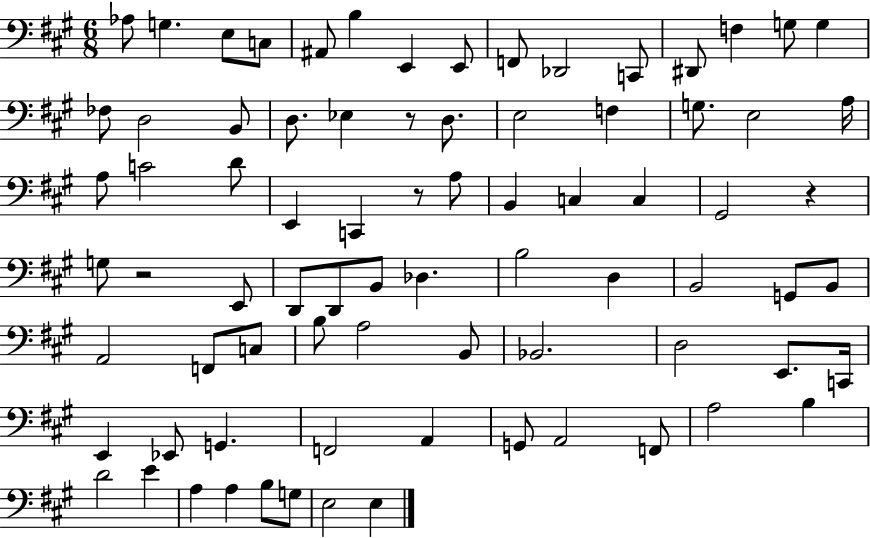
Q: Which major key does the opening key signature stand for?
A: A major